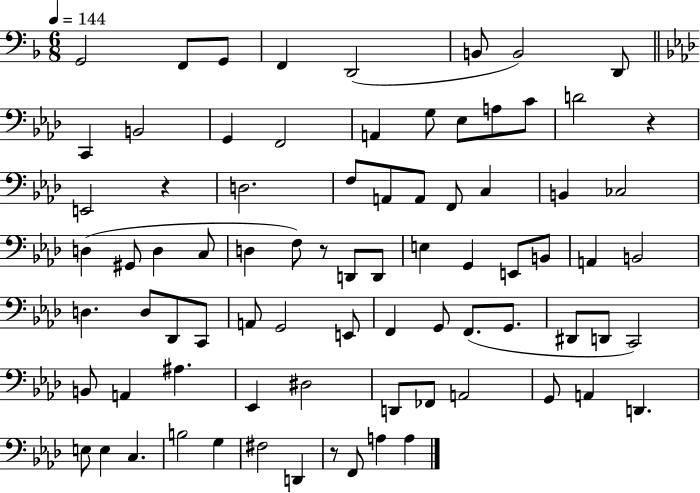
X:1
T:
M:6/8
L:1/8
Q:1/4=144
K:F clef=bass
G,,4 F,, G,, | F,,2 (D,,4 | =B,, =B,,4) D,, ||
K:Ab clef=bass
C,,2 =B,,4 | G,,2 F,,4 | =A,,2 G, E, =A, C | =D4 z2 |
=E,,4 z2 | =D,6 | F, =A,, =A,, F,, C,2 | =B,,2 _C,4 |
(=D,2 ^G,, =D,2 C, | =D,2 F,) z =D,, =D,, | =E,2 G,,2 =E,, =B,, | =A,,2 =B,,4 |
=D,3 =D, _D,, C,, | =A,, G,,4 =E,, | F,,2 G,, (F,,3/2 G,,3/2 | ^D,, =D,, C,,4) |
=B,, =A,,2 ^A,3 | E,,2 ^D,4 | =D,, _F,, =A,,4 | G,, =A,,2 =D,,3 |
=E, =E,2 C,3 | =B,4 G,2 | ^F,4 =D,,2 | z F,, =A,2 =A,2 |]